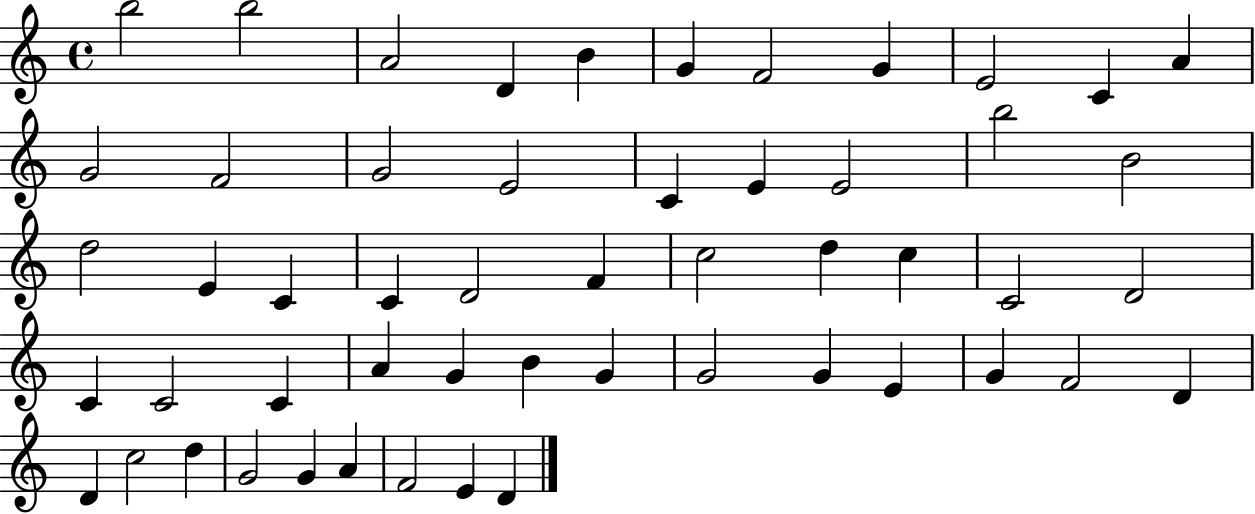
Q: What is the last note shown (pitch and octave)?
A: D4